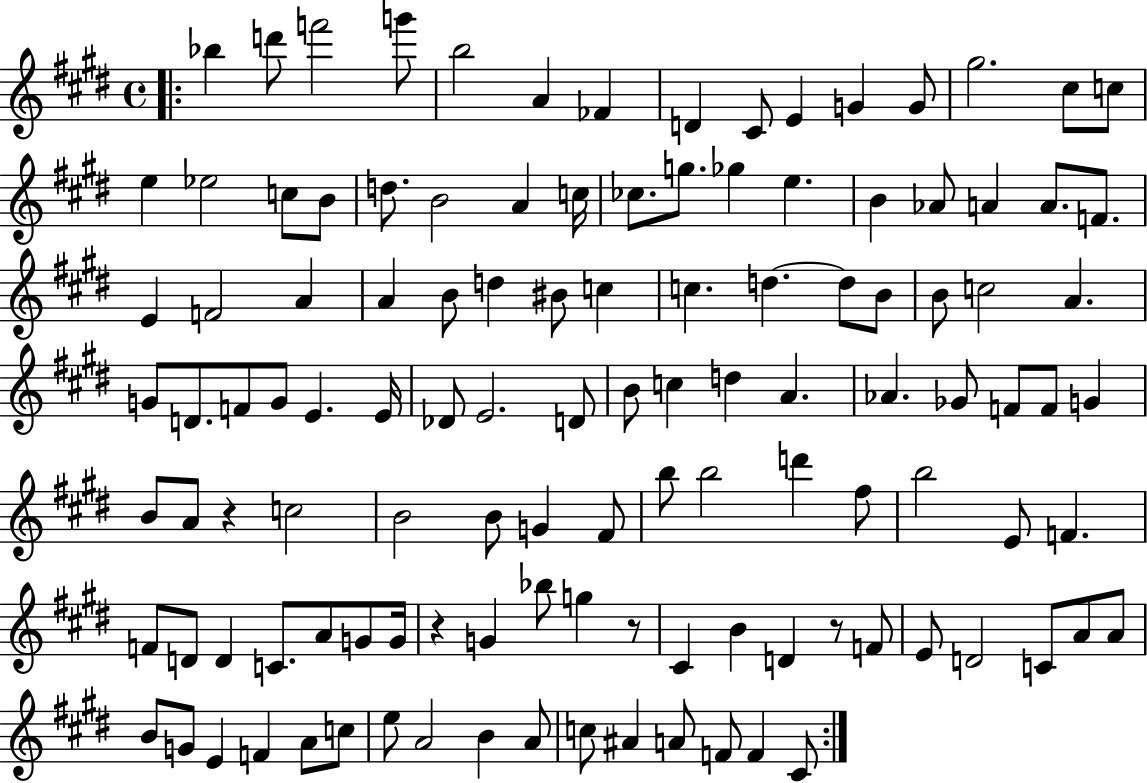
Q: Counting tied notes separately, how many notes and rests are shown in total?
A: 118